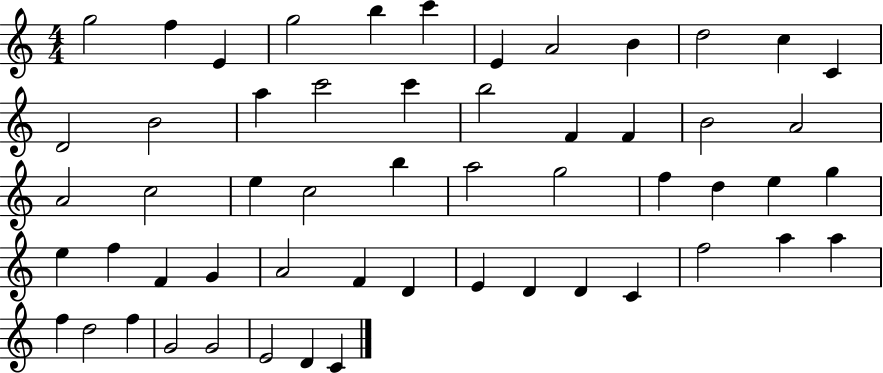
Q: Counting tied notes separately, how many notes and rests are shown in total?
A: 55